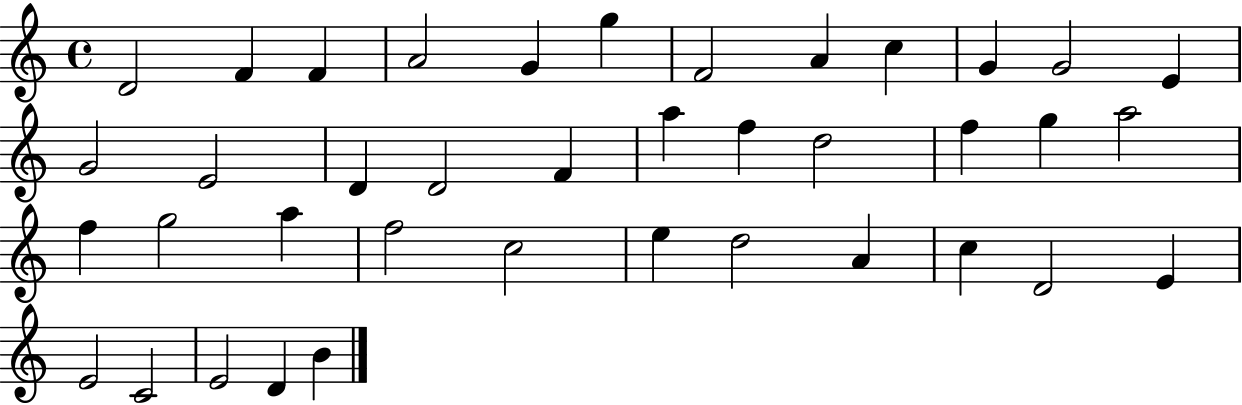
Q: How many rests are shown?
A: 0